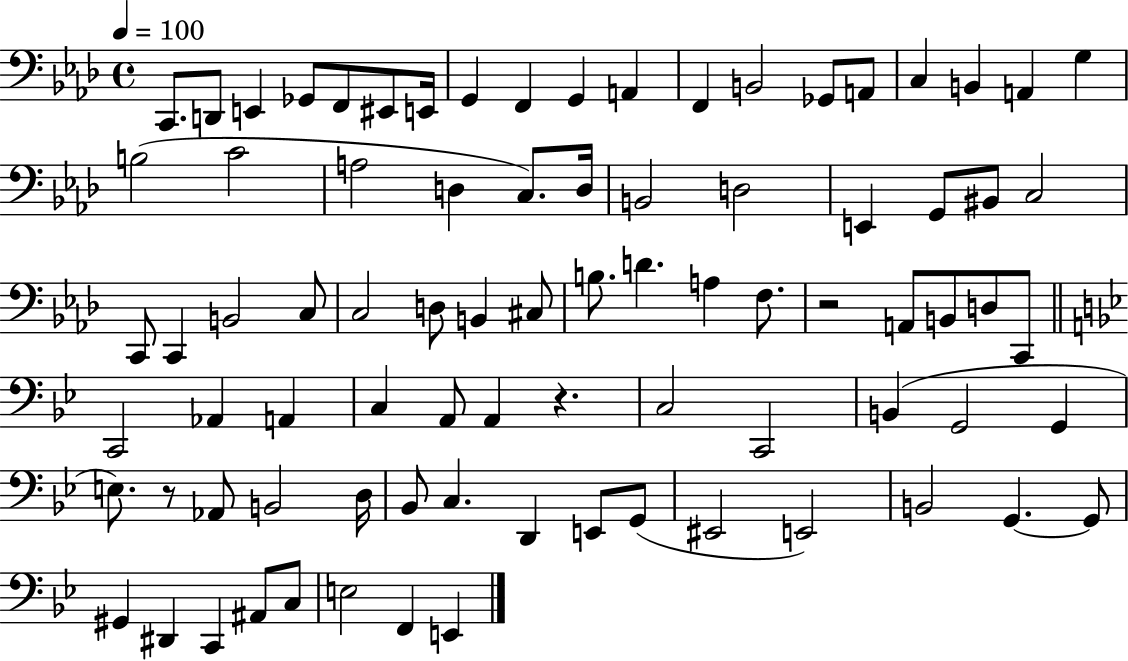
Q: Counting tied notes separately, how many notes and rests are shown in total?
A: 83